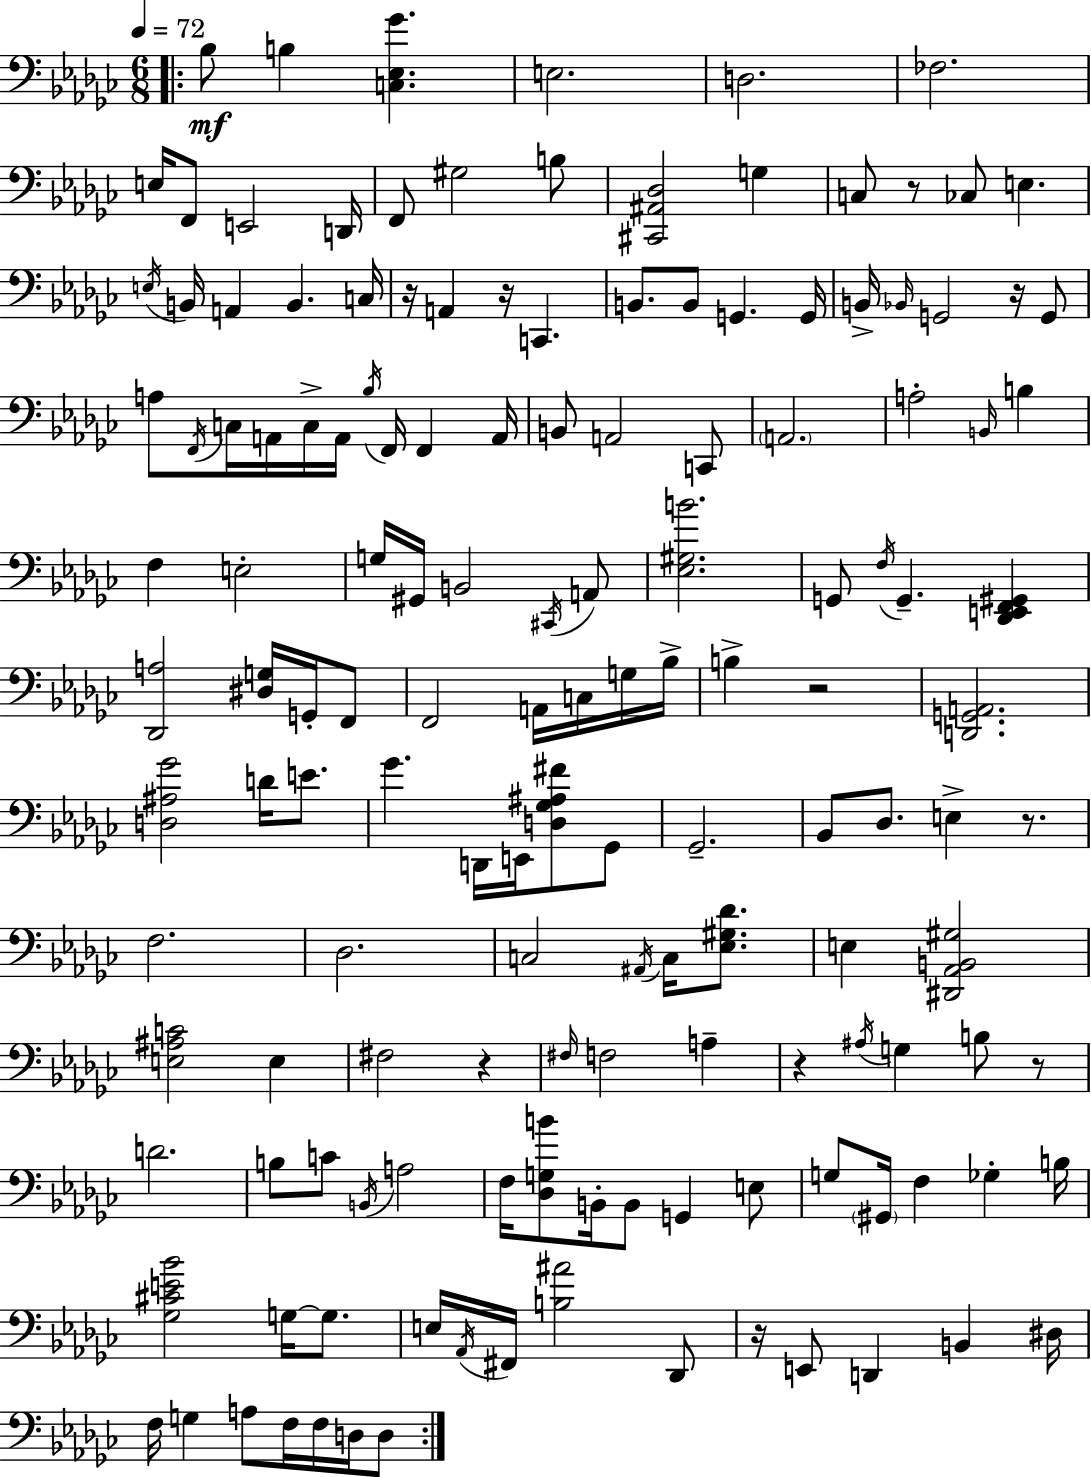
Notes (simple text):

Bb3/e B3/q [C3,Eb3,Gb4]/q. E3/h. D3/h. Fb3/h. E3/s F2/e E2/h D2/s F2/e G#3/h B3/e [C#2,A#2,Db3]/h G3/q C3/e R/e Cb3/e E3/q. {E3/s} B2/s A2/q B2/q. C3/s R/s A2/q R/s C2/q. B2/e. B2/e G2/q. G2/s B2/s {Bb2/s} G2/h R/s G2/e A3/e {F2/s} C3/s A2/s C3/s A2/s {Bb3/s} F2/s F2/q A2/s B2/e A2/h C2/e A2/h. A3/h {B2/s} B3/q F3/q E3/h G3/s G#2/s B2/h {C#2/s} A2/e [Eb3,G#3,B4]/h. G2/e {F3/s} G2/q. [Db2,E2,F2,G#2]/q [Db2,A3]/h [D#3,G3]/s G2/s F2/e F2/h A2/s C3/s G3/s Bb3/s B3/q R/h [D2,G2,A2]/h. [D3,A#3,Gb4]/h D4/s E4/e. Gb4/q. D2/s E2/s [D3,Gb3,A#3,F#4]/e Gb2/e Gb2/h. Bb2/e Db3/e. E3/q R/e. F3/h. Db3/h. C3/h {A#2/s} C3/s [Eb3,G#3,Db4]/e. E3/q [D#2,Ab2,B2,G#3]/h [E3,A#3,C4]/h E3/q F#3/h R/q {F#3/s} F3/h A3/q R/q {A#3/s} G3/q B3/e R/e D4/h. B3/e C4/e {B2/s} A3/h F3/s [Db3,G3,B4]/e B2/s B2/e G2/q E3/e G3/e G#2/s F3/q Gb3/q B3/s [Gb3,C#4,E4,Bb4]/h G3/s G3/e. E3/s {Ab2/s} F#2/s [B3,A#4]/h Db2/e R/s E2/e D2/q B2/q D#3/s F3/s G3/q A3/e F3/s F3/s D3/s D3/e